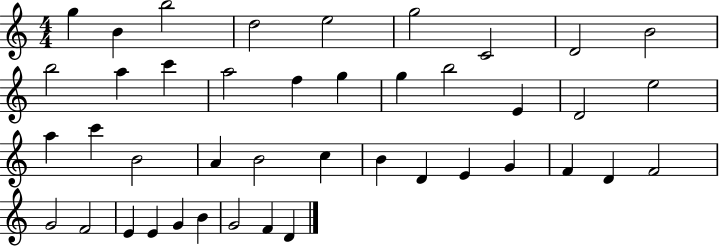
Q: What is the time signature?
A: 4/4